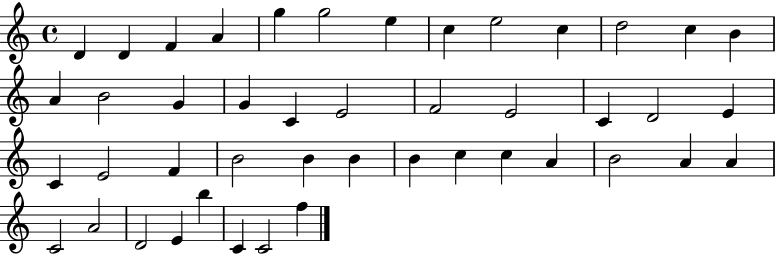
X:1
T:
M:C
L:1/8
K:C
D2 D2 F2 A2 | g2 g4 e2 | c2 e4 c2 | d4 c2 B2 |
A2 B4 G2 | G2 C2 E4 | F4 E4 | C2 D4 E2 |
C2 E4 F2 | B4 B2 B2 | B2 c2 c2 A2 | B4 A2 A2 |
C4 A4 | D4 E2 b2 | C2 C4 f2 |]